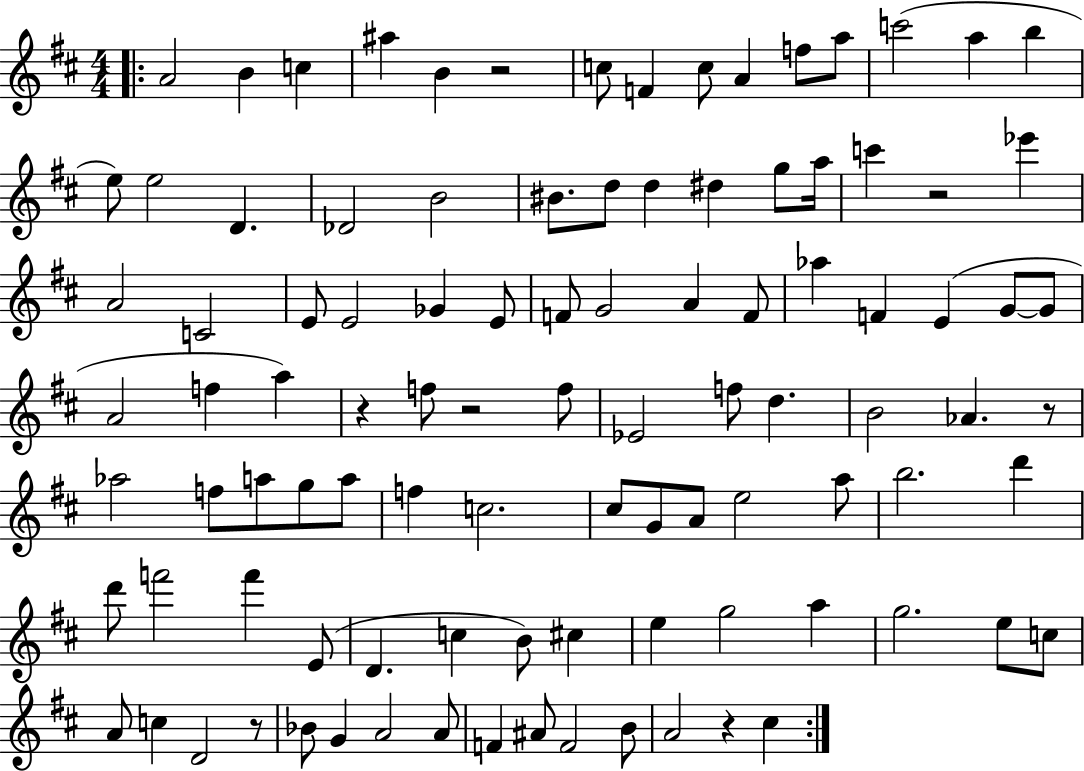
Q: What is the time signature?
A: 4/4